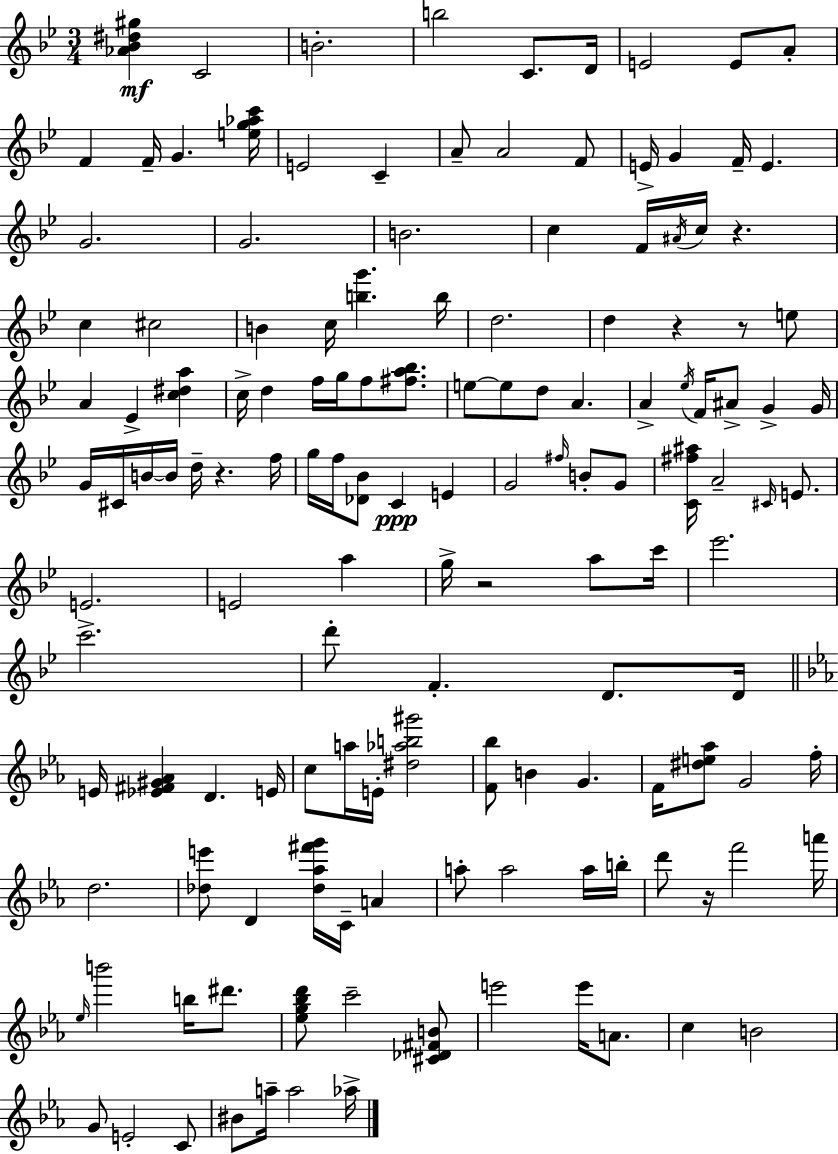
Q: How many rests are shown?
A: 6